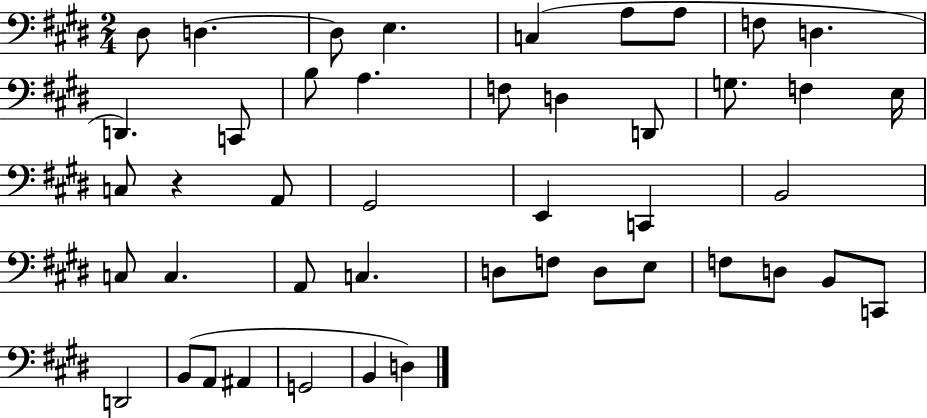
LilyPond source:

{
  \clef bass
  \numericTimeSignature
  \time 2/4
  \key e \major
  dis8 d4.~ | d8 e4. | c4( a8 a8 | f8 d4. | \break d,4.) c,8 | b8 a4. | f8 d4 d,8 | g8. f4 e16 | \break c8 r4 a,8 | gis,2 | e,4 c,4 | b,2 | \break c8 c4. | a,8 c4. | d8 f8 d8 e8 | f8 d8 b,8 c,8 | \break d,2 | b,8( a,8 ais,4 | g,2 | b,4 d4) | \break \bar "|."
}